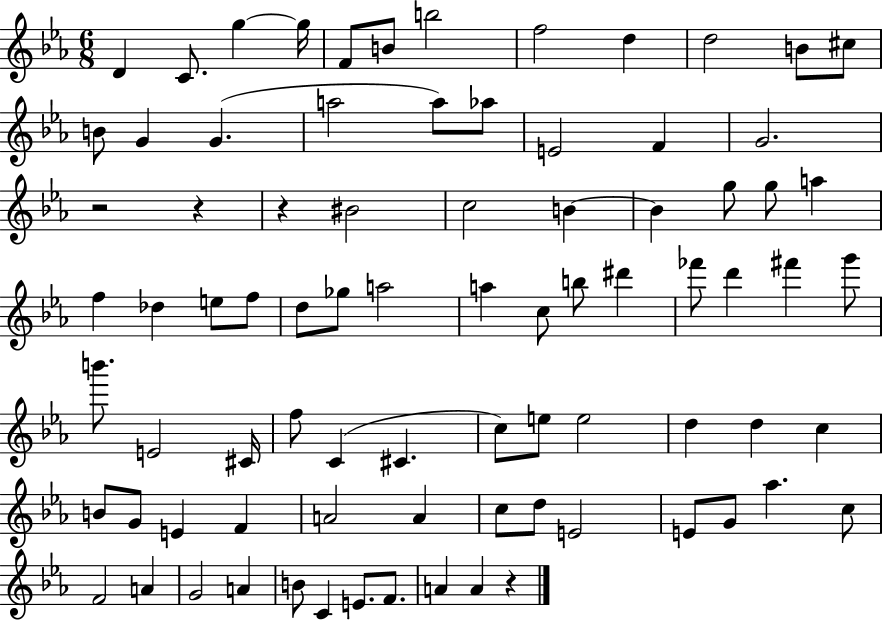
{
  \clef treble
  \numericTimeSignature
  \time 6/8
  \key ees \major
  d'4 c'8. g''4~ g''16 | f'8 b'8 b''2 | f''2 d''4 | d''2 b'8 cis''8 | \break b'8 g'4 g'4.( | a''2 a''8) aes''8 | e'2 f'4 | g'2. | \break r2 r4 | r4 bis'2 | c''2 b'4~ | b'4 g''8 g''8 a''4 | \break f''4 des''4 e''8 f''8 | d''8 ges''8 a''2 | a''4 c''8 b''8 dis'''4 | fes'''8 d'''4 fis'''4 g'''8 | \break b'''8. e'2 cis'16 | f''8 c'4( cis'4. | c''8) e''8 e''2 | d''4 d''4 c''4 | \break b'8 g'8 e'4 f'4 | a'2 a'4 | c''8 d''8 e'2 | e'8 g'8 aes''4. c''8 | \break f'2 a'4 | g'2 a'4 | b'8 c'4 e'8. f'8. | a'4 a'4 r4 | \break \bar "|."
}